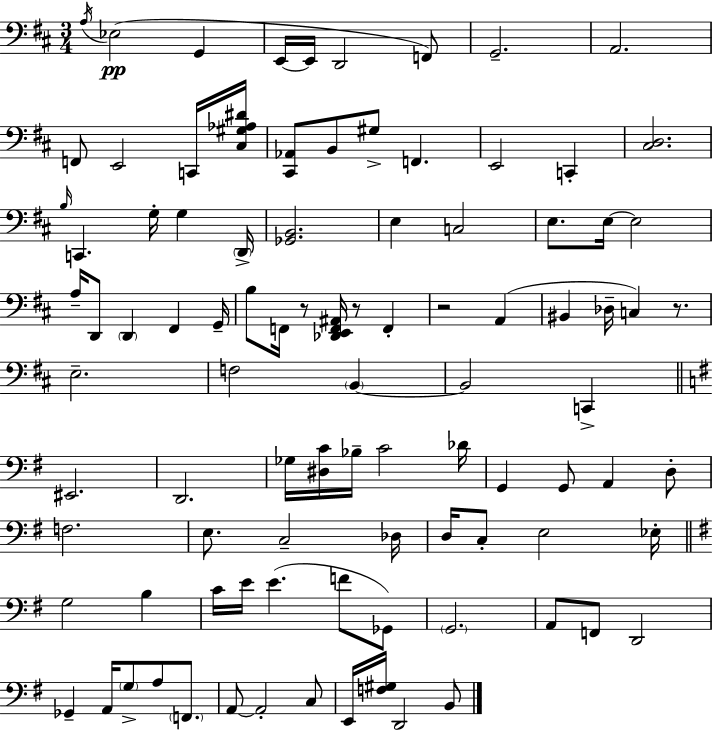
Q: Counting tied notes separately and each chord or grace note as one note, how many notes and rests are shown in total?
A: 95